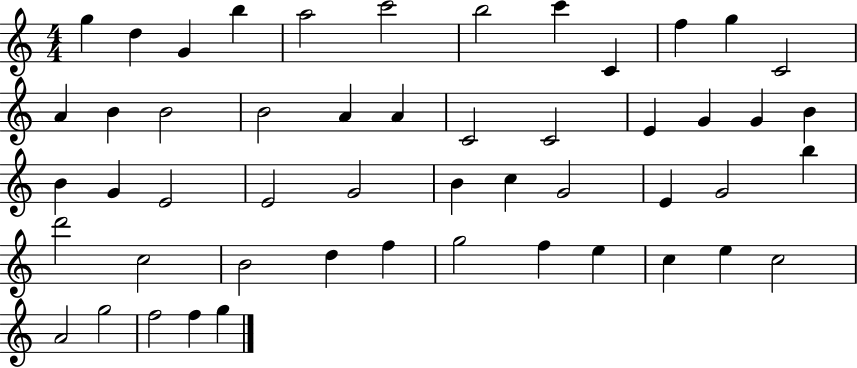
{
  \clef treble
  \numericTimeSignature
  \time 4/4
  \key c \major
  g''4 d''4 g'4 b''4 | a''2 c'''2 | b''2 c'''4 c'4 | f''4 g''4 c'2 | \break a'4 b'4 b'2 | b'2 a'4 a'4 | c'2 c'2 | e'4 g'4 g'4 b'4 | \break b'4 g'4 e'2 | e'2 g'2 | b'4 c''4 g'2 | e'4 g'2 b''4 | \break d'''2 c''2 | b'2 d''4 f''4 | g''2 f''4 e''4 | c''4 e''4 c''2 | \break a'2 g''2 | f''2 f''4 g''4 | \bar "|."
}